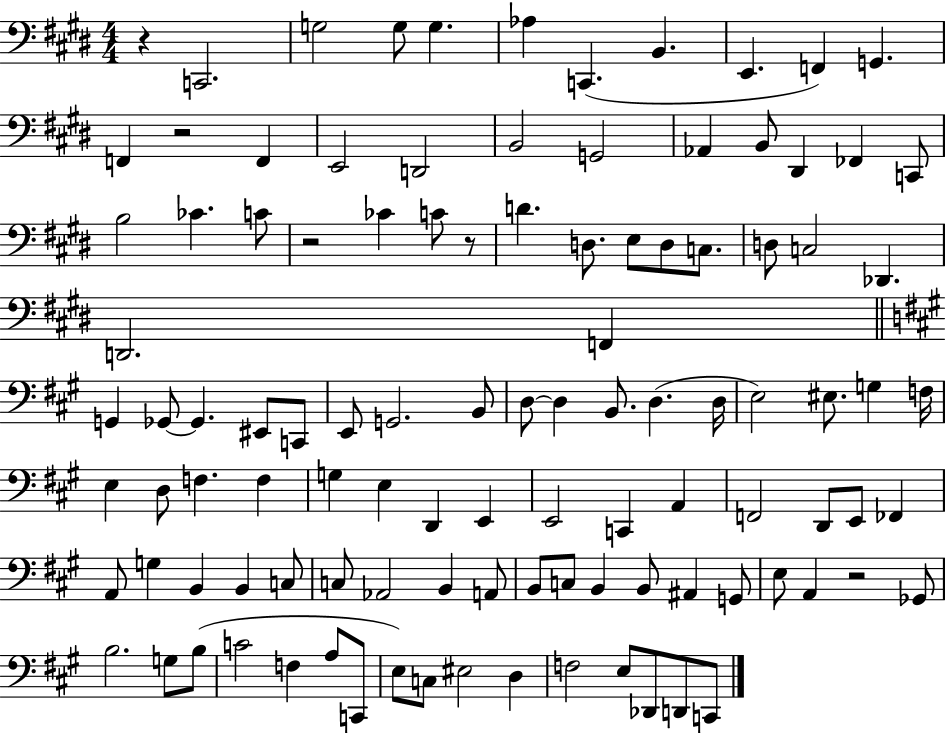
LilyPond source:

{
  \clef bass
  \numericTimeSignature
  \time 4/4
  \key e \major
  r4 c,2. | g2 g8 g4. | aes4 c,4.( b,4. | e,4. f,4) g,4. | \break f,4 r2 f,4 | e,2 d,2 | b,2 g,2 | aes,4 b,8 dis,4 fes,4 c,8 | \break b2 ces'4. c'8 | r2 ces'4 c'8 r8 | d'4. d8. e8 d8 c8. | d8 c2 des,4. | \break d,2. f,4 | \bar "||" \break \key a \major g,4 ges,8~ ges,4. eis,8 c,8 | e,8 g,2. b,8 | d8~ d4 b,8. d4.( d16 | e2) eis8. g4 f16 | \break e4 d8 f4. f4 | g4 e4 d,4 e,4 | e,2 c,4 a,4 | f,2 d,8 e,8 fes,4 | \break a,8 g4 b,4 b,4 c8 | c8 aes,2 b,4 a,8 | b,8 c8 b,4 b,8 ais,4 g,8 | e8 a,4 r2 ges,8 | \break b2. g8 b8( | c'2 f4 a8 c,8 | e8) c8 eis2 d4 | f2 e8 des,8 d,8 c,8 | \break \bar "|."
}